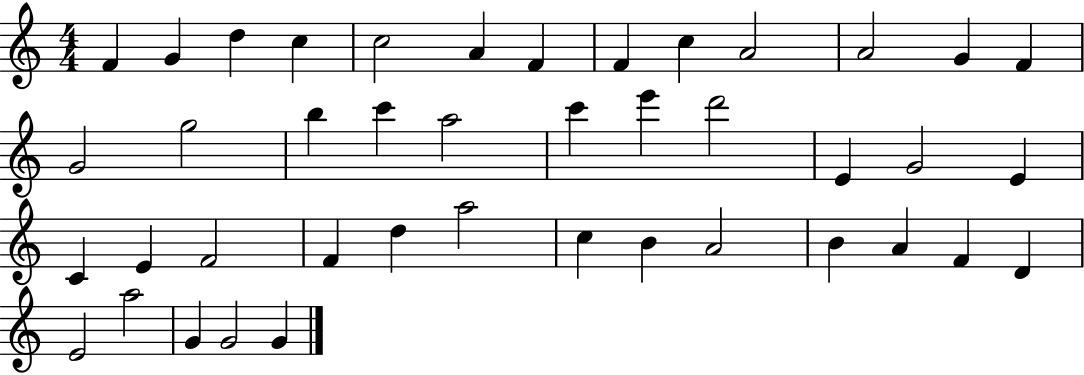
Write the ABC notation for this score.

X:1
T:
M:4/4
L:1/8
K:C
F2 G2 d2 c2 | c4 A2 F2 | F2 c2 A4 | A4 G2 F2 |
G4 g4 | b2 c'2 a4 | c'2 e'2 d'4 | E2 G4 E2 |
C2 E2 F4 | F2 d2 a4 | c2 B2 A4 | B2 A2 F2 D2 |
E4 a4 | G2 G4 G2 |]